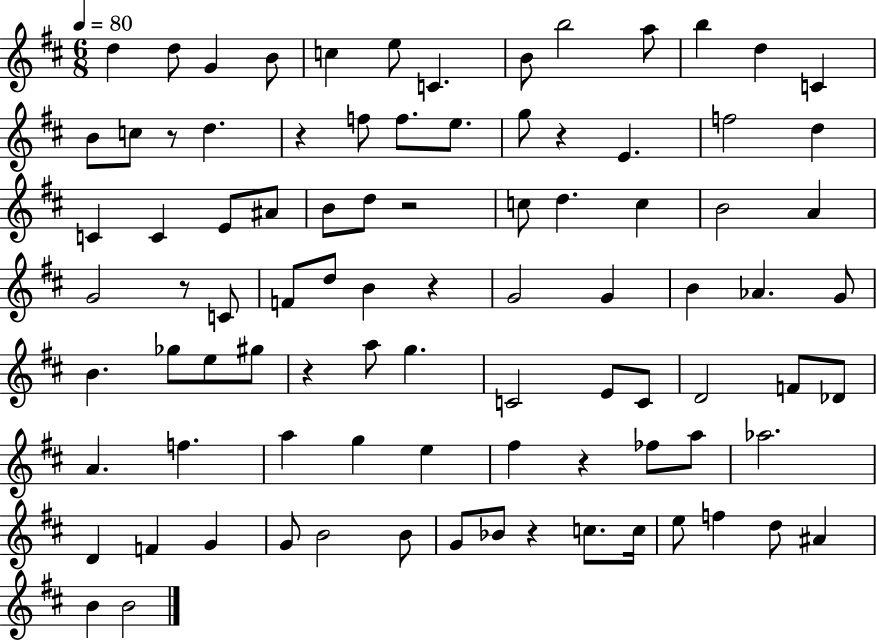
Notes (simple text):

D5/q D5/e G4/q B4/e C5/q E5/e C4/q. B4/e B5/h A5/e B5/q D5/q C4/q B4/e C5/e R/e D5/q. R/q F5/e F5/e. E5/e. G5/e R/q E4/q. F5/h D5/q C4/q C4/q E4/e A#4/e B4/e D5/e R/h C5/e D5/q. C5/q B4/h A4/q G4/h R/e C4/e F4/e D5/e B4/q R/q G4/h G4/q B4/q Ab4/q. G4/e B4/q. Gb5/e E5/e G#5/e R/q A5/e G5/q. C4/h E4/e C4/e D4/h F4/e Db4/e A4/q. F5/q. A5/q G5/q E5/q F#5/q R/q Fb5/e A5/e Ab5/h. D4/q F4/q G4/q G4/e B4/h B4/e G4/e Bb4/e R/q C5/e. C5/s E5/e F5/q D5/e A#4/q B4/q B4/h